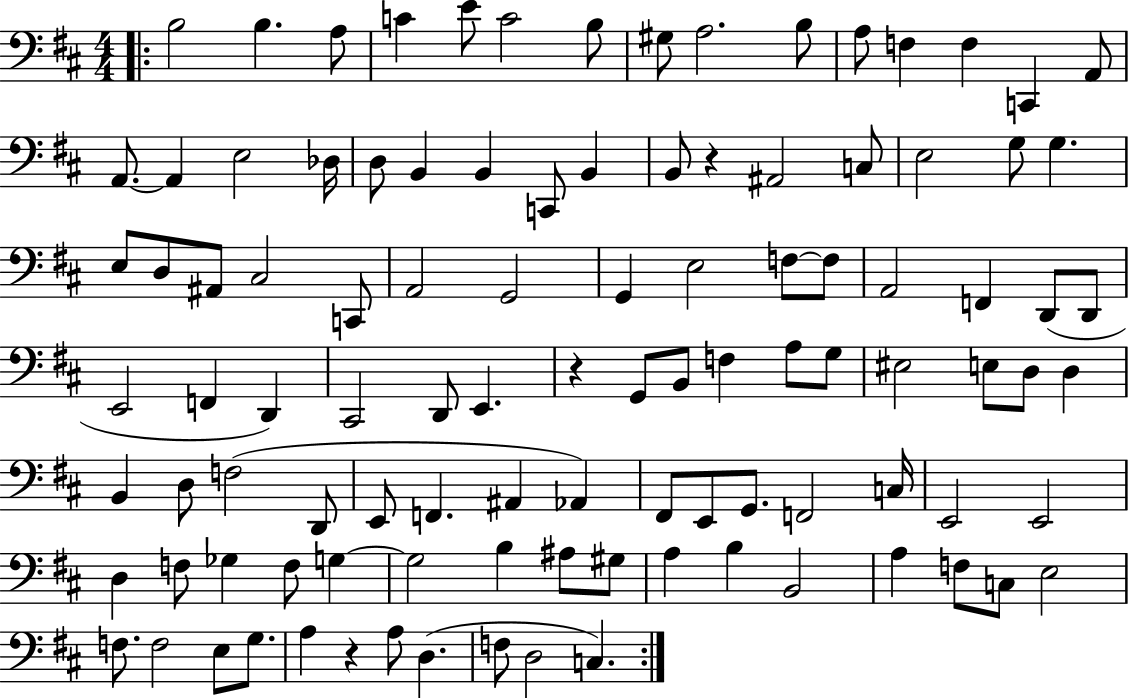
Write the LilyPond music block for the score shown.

{
  \clef bass
  \numericTimeSignature
  \time 4/4
  \key d \major
  \repeat volta 2 { \bar ".|:" b2 b4. a8 | c'4 e'8 c'2 b8 | gis8 a2. b8 | a8 f4 f4 c,4 a,8 | \break a,8.~ a,4 e2 des16 | d8 b,4 b,4 c,8 b,4 | b,8 r4 ais,2 c8 | e2 g8 g4. | \break e8 d8 ais,8 cis2 c,8 | a,2 g,2 | g,4 e2 f8~ f8 | a,2 f,4 d,8( d,8 | \break e,2 f,4 d,4) | cis,2 d,8 e,4. | r4 g,8 b,8 f4 a8 g8 | eis2 e8 d8 d4 | \break b,4 d8 f2( d,8 | e,8 f,4. ais,4 aes,4) | fis,8 e,8 g,8. f,2 c16 | e,2 e,2 | \break d4 f8 ges4 f8 g4~ | g2 b4 ais8 gis8 | a4 b4 b,2 | a4 f8 c8 e2 | \break f8. f2 e8 g8. | a4 r4 a8 d4.( | f8 d2 c4.) | }
}